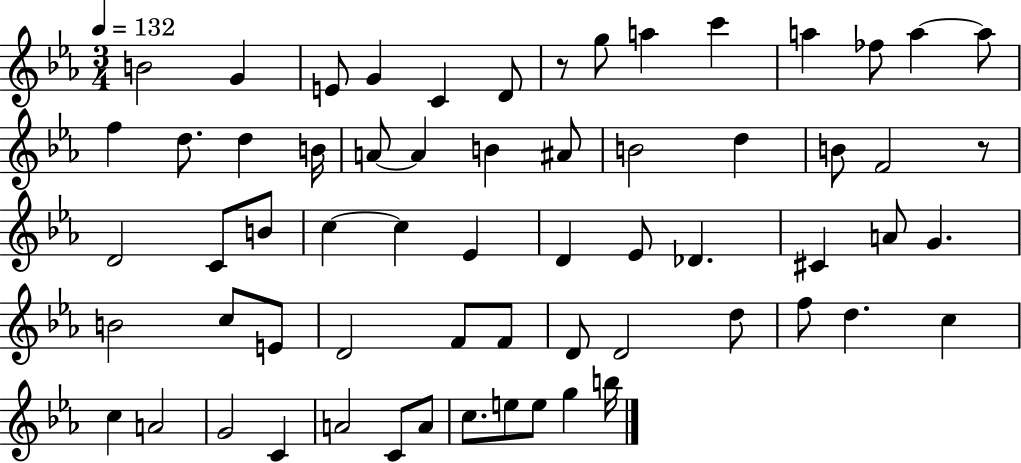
B4/h G4/q E4/e G4/q C4/q D4/e R/e G5/e A5/q C6/q A5/q Fb5/e A5/q A5/e F5/q D5/e. D5/q B4/s A4/e A4/q B4/q A#4/e B4/h D5/q B4/e F4/h R/e D4/h C4/e B4/e C5/q C5/q Eb4/q D4/q Eb4/e Db4/q. C#4/q A4/e G4/q. B4/h C5/e E4/e D4/h F4/e F4/e D4/e D4/h D5/e F5/e D5/q. C5/q C5/q A4/h G4/h C4/q A4/h C4/e A4/e C5/e. E5/e E5/e G5/q B5/s